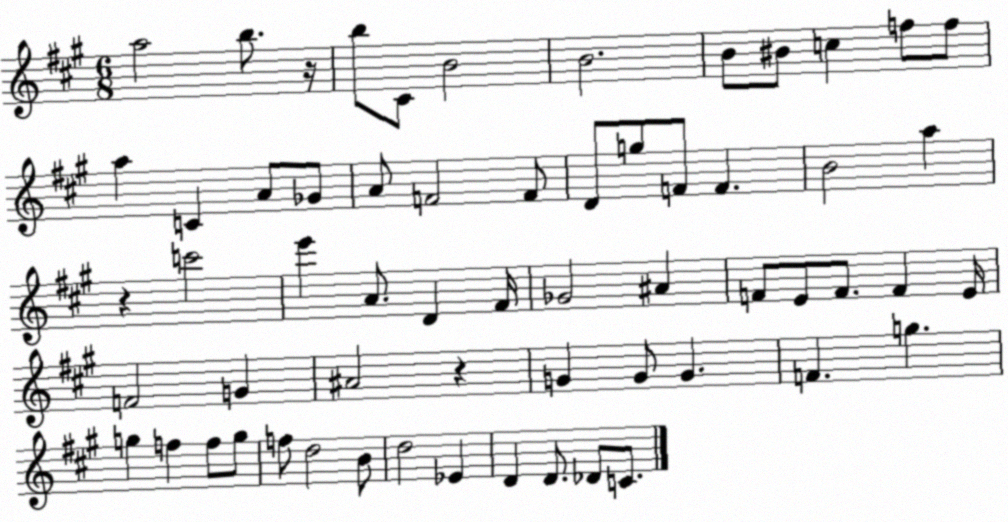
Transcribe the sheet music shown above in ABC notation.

X:1
T:
M:6/8
L:1/8
K:A
a4 b3/2 z/2 | b C B4 | B6 | B ^B =c2 =f =f |
a2 =C2 A _G | A =F4 =F | D =g =F =F3 | B4 a2 |
z2 =c'4 | e'2 A3/2 D2 F/2 | _G4 ^A2 | =F E =F3/2 =F2 E/2 |
=F4 =G2 | ^A4 z2 | =G2 =G =G3 | =F3 =g3 |
=g2 =f2 =f =g | =f d4 B | d4 _E2 | D2 D3/2 _D =C3/2 |]